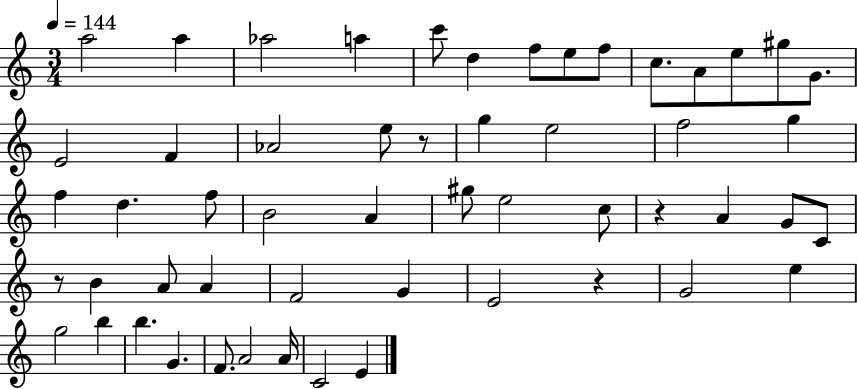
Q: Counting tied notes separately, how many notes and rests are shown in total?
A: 54